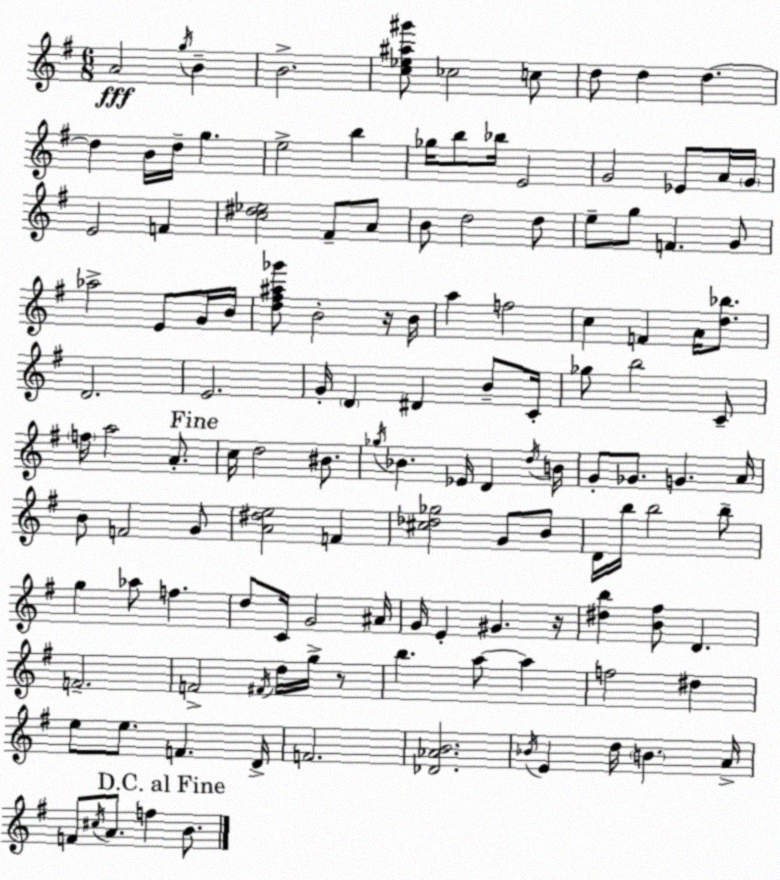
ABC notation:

X:1
T:
M:6/8
L:1/8
K:Em
!fff!A4 {/g/2} !tenuto!B2 | !accent!B6 | [c_e^a^g'] _c4 =c | d d2 d3- |
d2 B/2 !tenuto!d/2 g3 | !accent!e4 b2 | _g/2 b _b/2 E4 | G4 _E A/2 G/2 |
E4 =F2 | [c^d_e]4 !tenuto!F A | B d4 d | !tenuto!e g =F3 G |
!accent!_a4 E G/2 B/2 | [df^a_g'] .B4 z/2 B/2 | a2 =f4 | c2 =F2 A/2 [d_b]3/2 |
D6 | E6 | .G/2 D2 ^D2 !tenuto!B .C/2 | _g b4 !tenuto!C |
=f/2 a4 .A3/2 "^Fine"| c/2 d4 ^B3/2 | {/_g/2} _B3 _E/2 D2 {/d/2} =B/2 | .G _G3/2 =G3 A/2 |
B =F4 G | [A^de]4 =F2 | [^c_d_g]4 =G B | D/2 b/2 b4 !tenuto!b |
g2 _a =f3 | d C/2 G4 ^A/2 | G/2 .E2 ^G3 z/2 | [^db]2 [Bf] =D3 |
!tenuto!=F6 | !accent!=F4 {/^F/2} d/2 !accent!g/2 z | b3 a- a2 | =f4 ^d2 |
e e3/2 =F3 !accent!D/2 | =F6 | [_D_AB]6 | {/_B/2} E2 d/2 =B3 !accent!A/2 |
=F {/^c/2} A3/2 =f2 B3/2 "^D.C. al Fine"|]